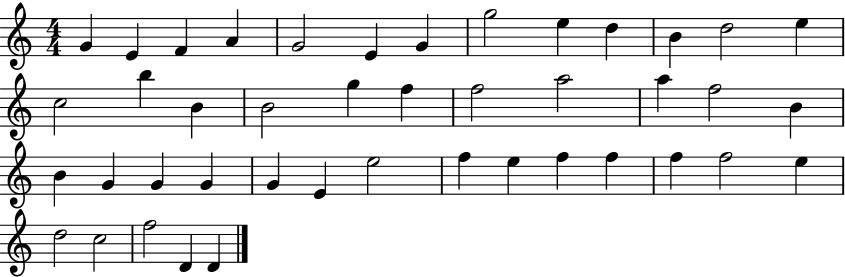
{
  \clef treble
  \numericTimeSignature
  \time 4/4
  \key c \major
  g'4 e'4 f'4 a'4 | g'2 e'4 g'4 | g''2 e''4 d''4 | b'4 d''2 e''4 | \break c''2 b''4 b'4 | b'2 g''4 f''4 | f''2 a''2 | a''4 f''2 b'4 | \break b'4 g'4 g'4 g'4 | g'4 e'4 e''2 | f''4 e''4 f''4 f''4 | f''4 f''2 e''4 | \break d''2 c''2 | f''2 d'4 d'4 | \bar "|."
}